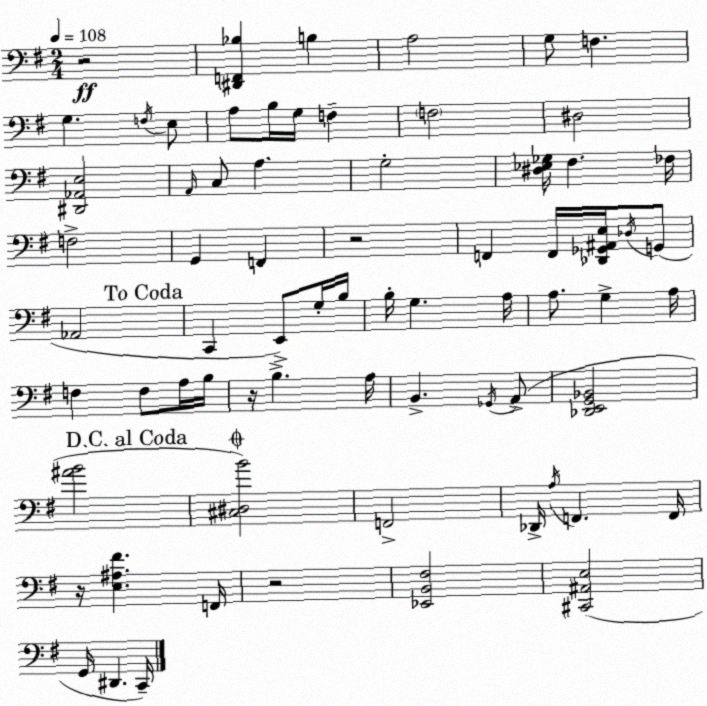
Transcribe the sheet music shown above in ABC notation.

X:1
T:
M:2/4
L:1/8
Q:1/4=108
K:Em clef=bass
!ff!z4 | [^D,,=F,,_B,]2 =B,2 | A,4 | G, =F,3 |
G,3 {/=F,/2} E, | A, B,/2 G,/2 !tenuto!=F,2 | =F,4 | ^D,4 |
[^D,,_A,,E,]4 | {A,,/2} C, A,3 | .G,4 | [^D,_E,_G,]/2 F,3 _F,/2 |
!accent!=F,4 | G,,2 =F,,2 | z4 | =F,,2 =F,,/2 [_D,,_G,,^A,,E,]/2 {/_D,/2} (=G,, |
_A,,4 "^To Coda"| C,,2 !accent!E,,) .G,/2 B,/2 | .B,/2 G,3 A,/2 | A,3/2 !accent!G,2 A,/2 |
=F,2 =F, A,/2 B,/2 | z/2 !accent!B,3 A,/2 | !accent!B,,3 {/_G,,/2} (!accent!A,, | [_D,,E,,G,,_B,,]4 |
[^AB]4 "^D.C. al Coda"| !coda![^C,^D,B]4) | !accent!=F,,4 | !accent!_D,,/2 {/A,/2} =F,,3 =F,,/2 |
z/2 [E,^A,F]3 =F,,/2 | z4 | [_E,,B,,F,]4 | ([^C,,^A,,E,]4 |
G,,/2 ^D,,3 !tenuto!C,,/2) |]